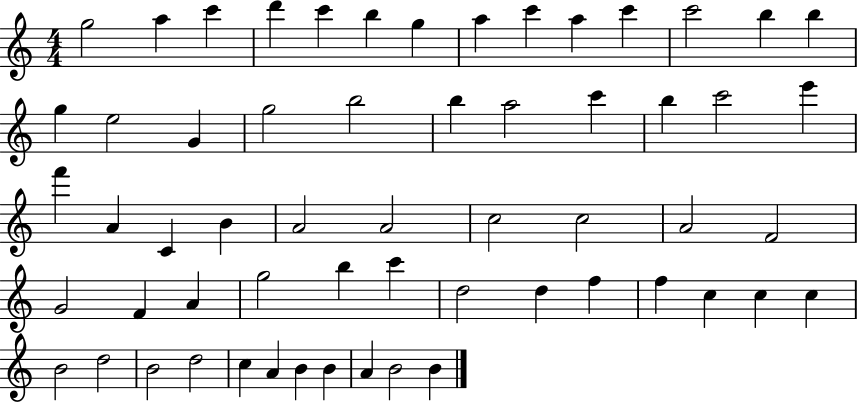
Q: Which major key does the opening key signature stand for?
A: C major